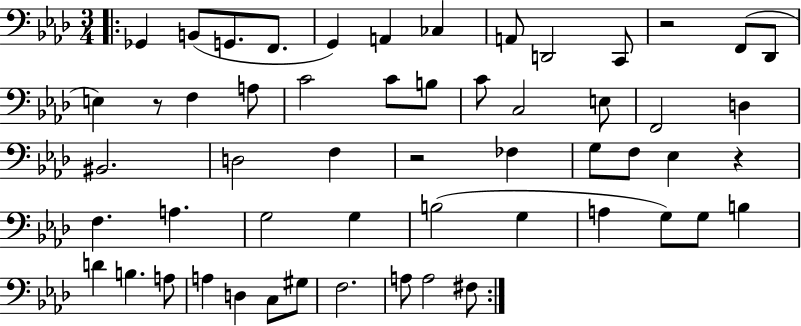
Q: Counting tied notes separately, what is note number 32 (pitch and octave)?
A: A3